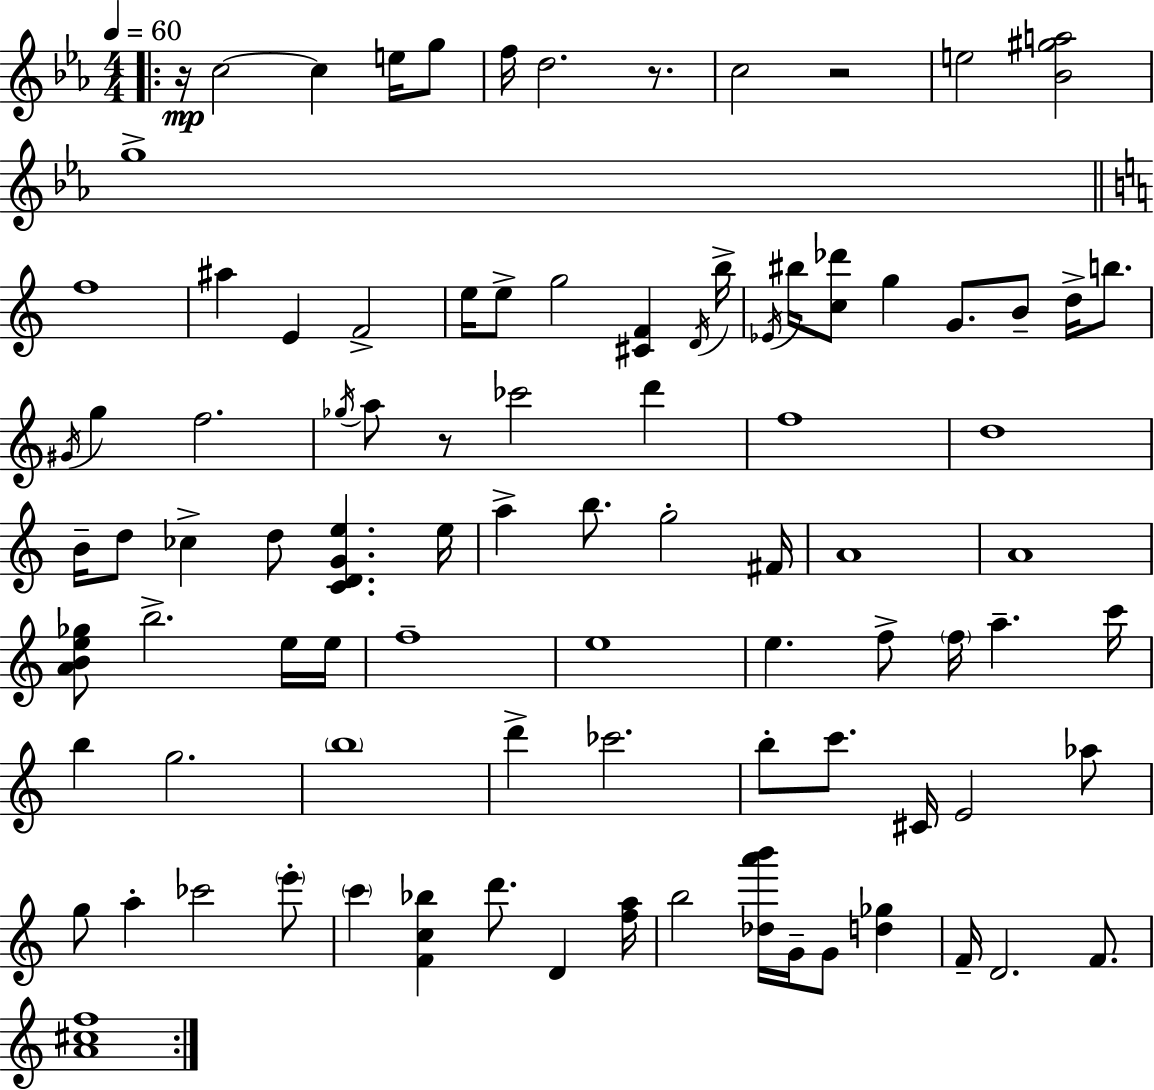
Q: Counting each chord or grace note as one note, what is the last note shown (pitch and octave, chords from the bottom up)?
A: [A4,C#5,F5]